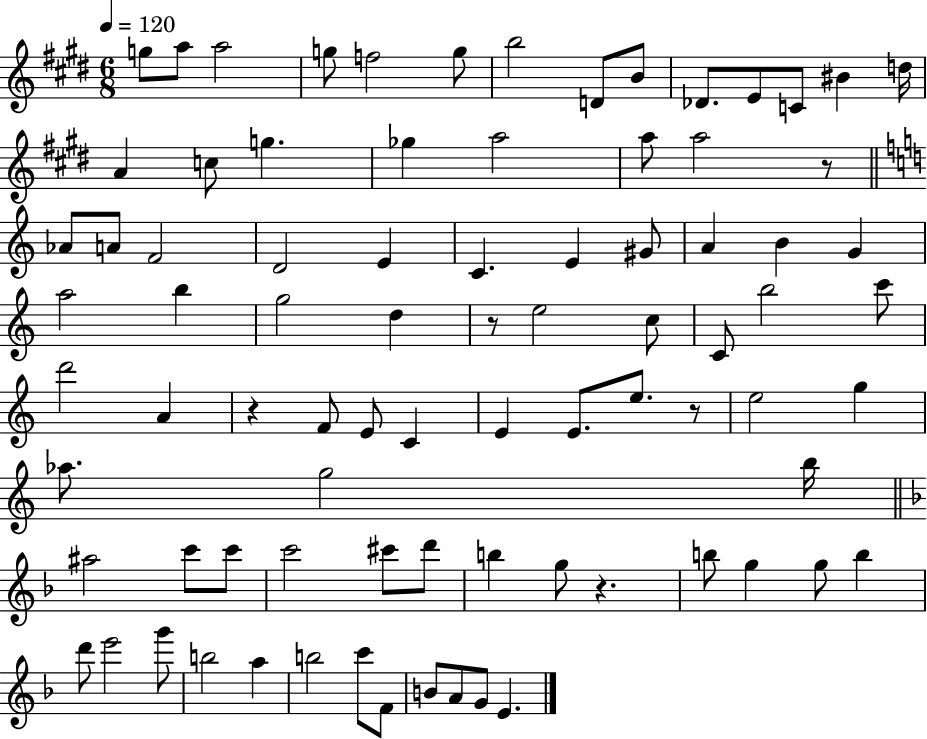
G5/e A5/e A5/h G5/e F5/h G5/e B5/h D4/e B4/e Db4/e. E4/e C4/e B#4/q D5/s A4/q C5/e G5/q. Gb5/q A5/h A5/e A5/h R/e Ab4/e A4/e F4/h D4/h E4/q C4/q. E4/q G#4/e A4/q B4/q G4/q A5/h B5/q G5/h D5/q R/e E5/h C5/e C4/e B5/h C6/e D6/h A4/q R/q F4/e E4/e C4/q E4/q E4/e. E5/e. R/e E5/h G5/q Ab5/e. G5/h B5/s A#5/h C6/e C6/e C6/h C#6/e D6/e B5/q G5/e R/q. B5/e G5/q G5/e B5/q D6/e E6/h G6/e B5/h A5/q B5/h C6/e F4/e B4/e A4/e G4/e E4/q.